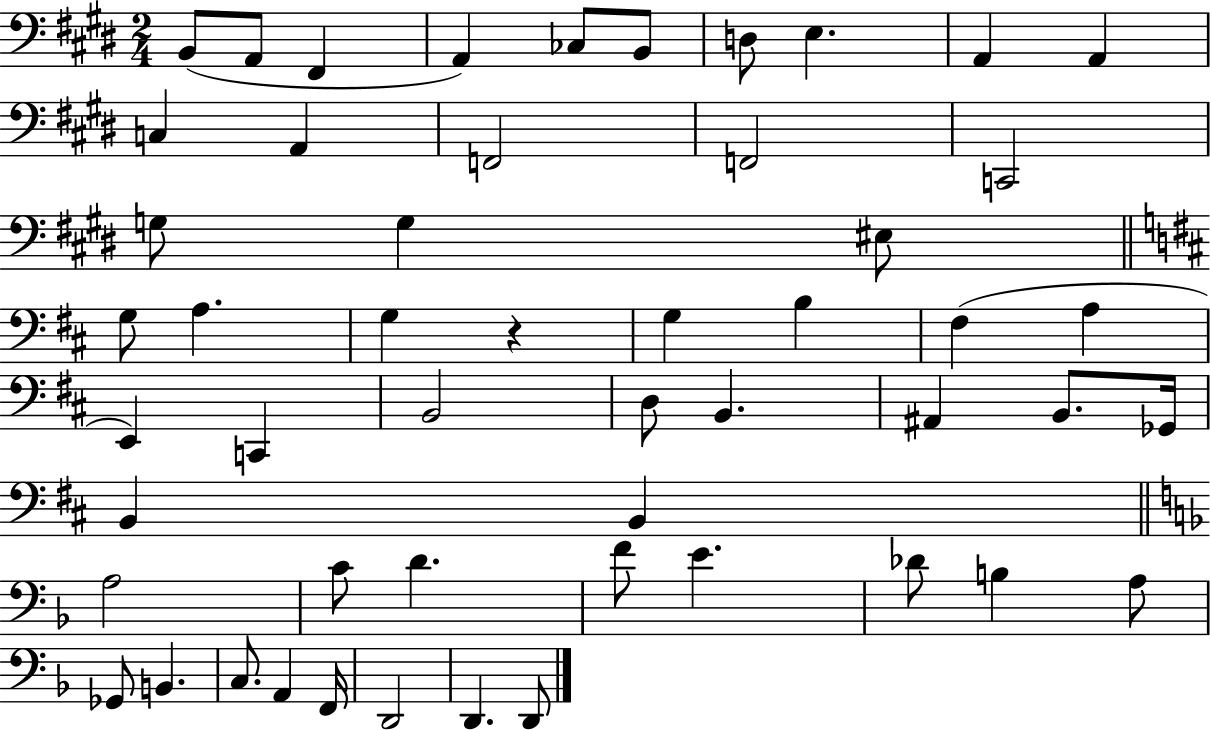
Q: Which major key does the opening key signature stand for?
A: E major